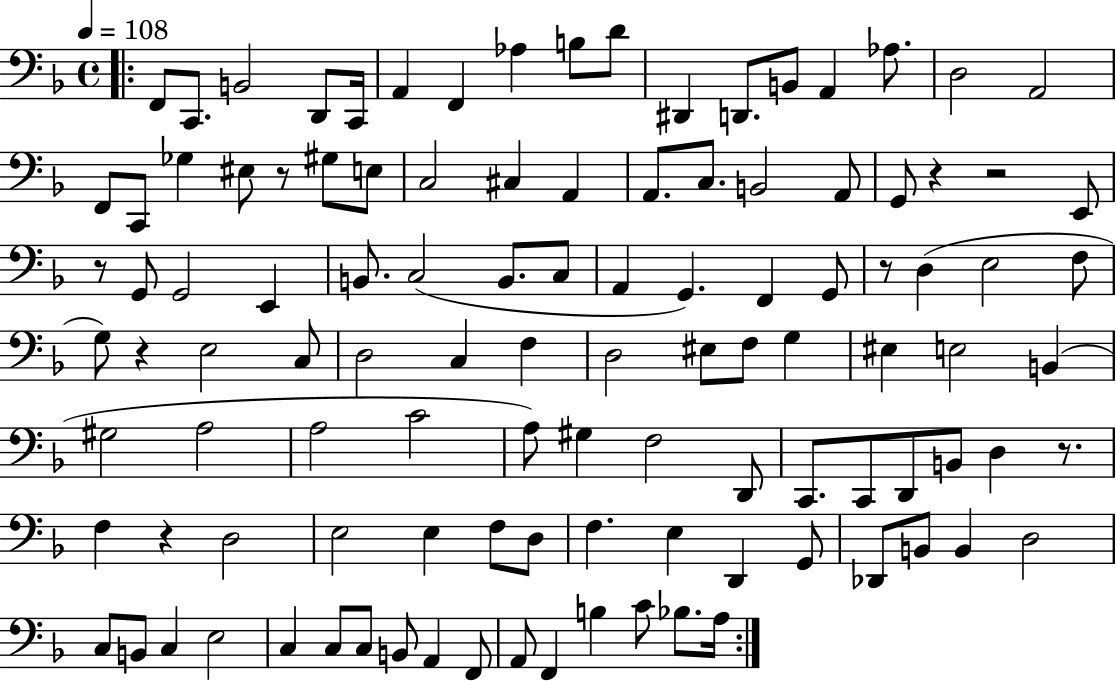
{
  \clef bass
  \time 4/4
  \defaultTimeSignature
  \key f \major
  \tempo 4 = 108
  \repeat volta 2 { \bar ".|:" f,8 c,8. b,2 d,8 c,16 | a,4 f,4 aes4 b8 d'8 | dis,4 d,8. b,8 a,4 aes8. | d2 a,2 | \break f,8 c,8 ges4 eis8 r8 gis8 e8 | c2 cis4 a,4 | a,8. c8. b,2 a,8 | g,8 r4 r2 e,8 | \break r8 g,8 g,2 e,4 | b,8. c2( b,8. c8 | a,4 g,4.) f,4 g,8 | r8 d4( e2 f8 | \break g8) r4 e2 c8 | d2 c4 f4 | d2 eis8 f8 g4 | eis4 e2 b,4( | \break gis2 a2 | a2 c'2 | a8) gis4 f2 d,8 | c,8. c,8 d,8 b,8 d4 r8. | \break f4 r4 d2 | e2 e4 f8 d8 | f4. e4 d,4 g,8 | des,8 b,8 b,4 d2 | \break c8 b,8 c4 e2 | c4 c8 c8 b,8 a,4 f,8 | a,8 f,4 b4 c'8 bes8. a16 | }
}